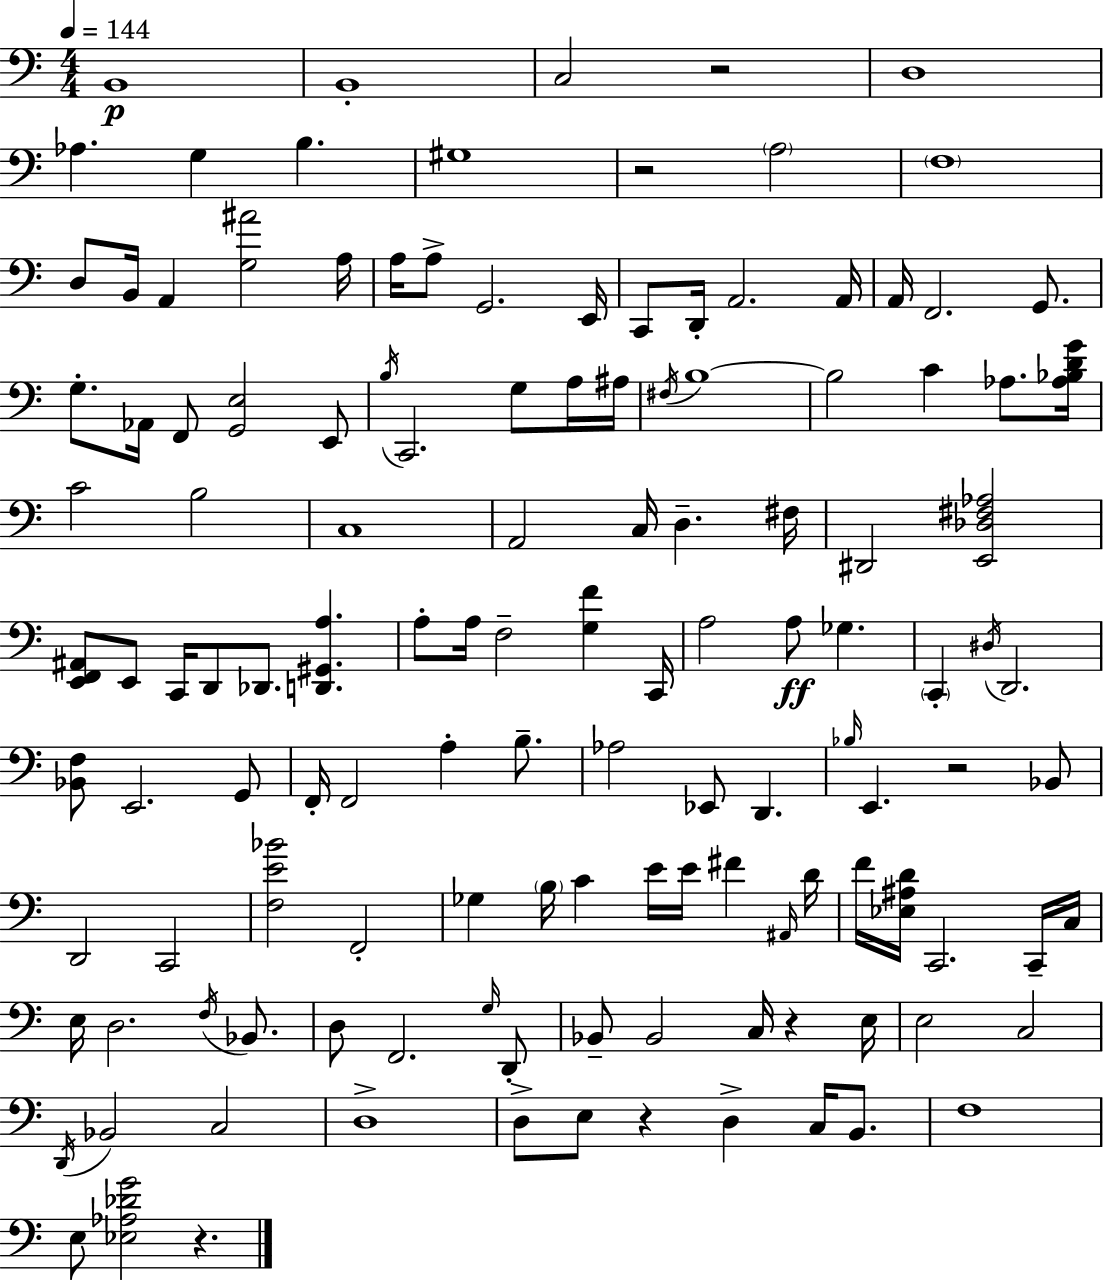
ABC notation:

X:1
T:
M:4/4
L:1/8
Q:1/4=144
K:Am clef=bass
!p!B,,8 | .B,,8 | C,4 z4 | D,8 |
_A,3 G,2 B,3 | ^G,8 | z4 A,4 | F,8 |
D, B,,/2 A,,2 [G,^A]4 =A,/2 | A,/2 !accent!A, G,,6 E,,/2 | C,, .D,,/2 A,,6 A,,/2 | A,,/2 F,,6 G,,3/2 |
.G,3/2 _A,,/2 F,, [G,,E,]4 E,, | {/B,/2} C,,6 G, A,/2 ^A,/2 | {/^F,/2} B,8- | B,4 C2 _A,3/2 [_A,_B,DG]/2 |
C4 B,4 | C,8 | A,,4 C,/2 !tenuto!D,3 ^F,/2 | ^D,,4 [E,,_D,^F,_A,]4 |
[E,,F,,^A,,] E,, C,,/2 D,, _D,,3/2 [=D,,^G,,=A,]3 | .A, A,/2 !tenuto!F,4 [G,F]2 C,,/2 | A,4 !ff!A, _G,3 | .C,,2 {/^D,/2} =D,,6 |
[_B,,F,] E,,6 G,, | .F,,/2 F,,4 .A,2 !tenuto!B,3/2 | _A,4 _E,, D,,3 | {_B,/2} E,,3 z4 _B,, |
D,,4 C,,4 | [F,E_B]4 .F,,4 | _G,2 B,/2 C2 E/2 E/2 ^F2 {^A,,/2} D/2 | F/2 [_E,^A,D]/2 C,,6 !tenuto!C,,/2 C,/2 |
E,/2 D,6 {/F,/2} _B,,3/2 | D, F,,6 {G,/2} .D,, | !tenuto!_B,, _B,,4 C,/2 z2 E,/2 | E,4 C,4 |
{/D,,/2} _B,,4 C,4 | !accent!D,8 | !accent!D, E, z2 !accent!D,2 C,/2 B,,3/2 | F,8 |
E, [_E,_A,_DG]4 z3 |]